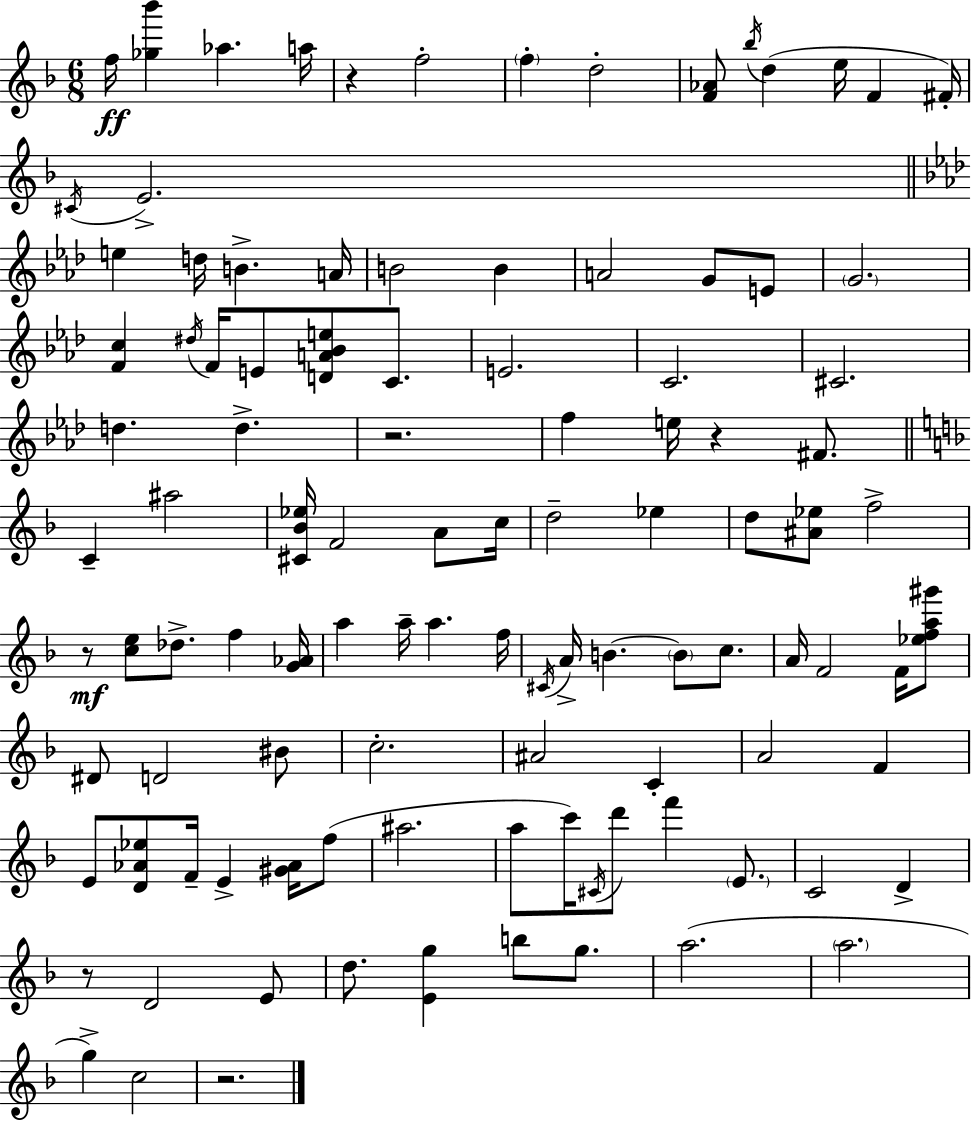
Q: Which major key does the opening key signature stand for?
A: F major